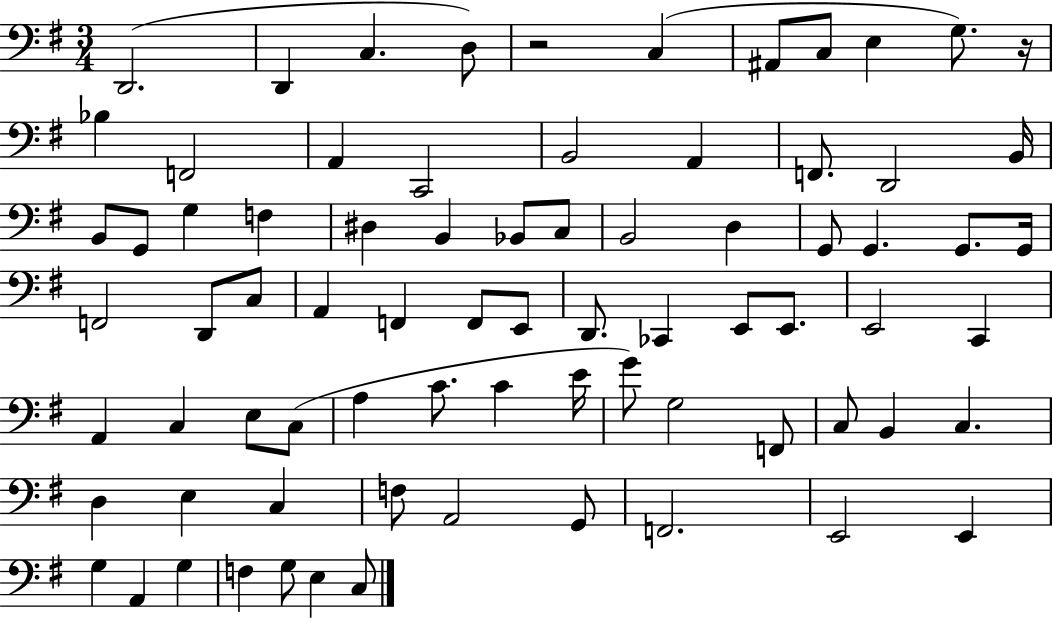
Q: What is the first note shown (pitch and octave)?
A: D2